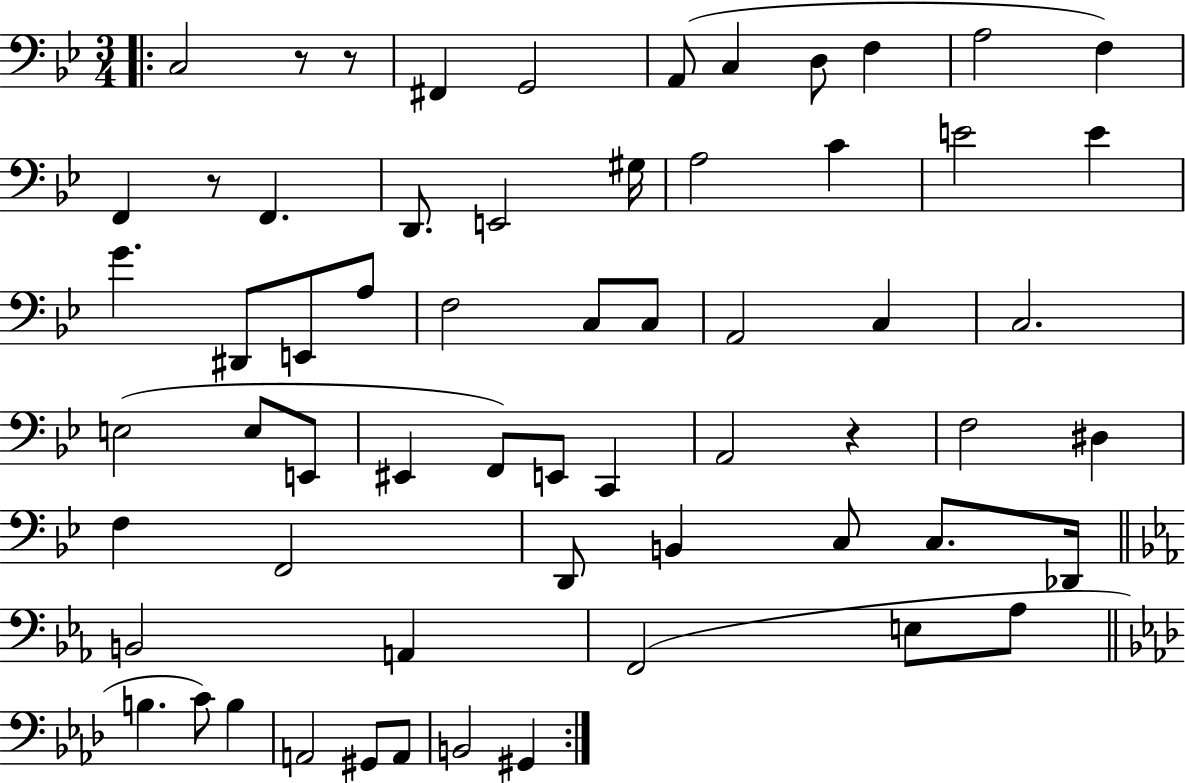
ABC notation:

X:1
T:
M:3/4
L:1/8
K:Bb clef=bass
|: C,4 z z | ^F,,2 G,,4 | (A,, C,2 D, F,2 | A,4 F,2) |
F,,2 z F,,3 | D,,3/2 =E,,4 ^G,/2 | A,4 C2 | =E4 =E2 |
G3 ^D,, =E,, A, | F,4 C, C, | A,,4 C,2 | C,6 |
(=E,4 =E, =E,, | ^E,,2 F,,) =E,, C,,2 | A,,4 z2 | F,4 ^D,2 |
F,2 F,,4 | D,, =B,,2 C, C,3/2 _D,,/2 ||
K:Cm clef=bass
=B,,4 =A,,2 | (F,,4 =E, A, ||
K:Fm clef=bass
=B,3 C) =B,2 | =A,,4 ^G,, =A,, | =B,,4 ^G,,2 :|